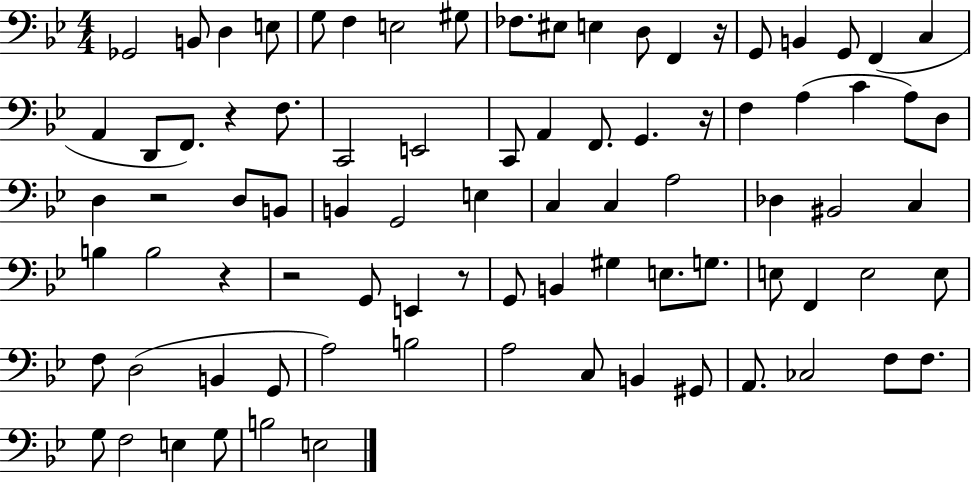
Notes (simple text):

Gb2/h B2/e D3/q E3/e G3/e F3/q E3/h G#3/e Fb3/e. E#3/e E3/q D3/e F2/q R/s G2/e B2/q G2/e F2/q C3/q A2/q D2/e F2/e. R/q F3/e. C2/h E2/h C2/e A2/q F2/e. G2/q. R/s F3/q A3/q C4/q A3/e D3/e D3/q R/h D3/e B2/e B2/q G2/h E3/q C3/q C3/q A3/h Db3/q B#2/h C3/q B3/q B3/h R/q R/h G2/e E2/q R/e G2/e B2/q G#3/q E3/e. G3/e. E3/e F2/q E3/h E3/e F3/e D3/h B2/q G2/e A3/h B3/h A3/h C3/e B2/q G#2/e A2/e. Cb3/h F3/e F3/e. G3/e F3/h E3/q G3/e B3/h E3/h